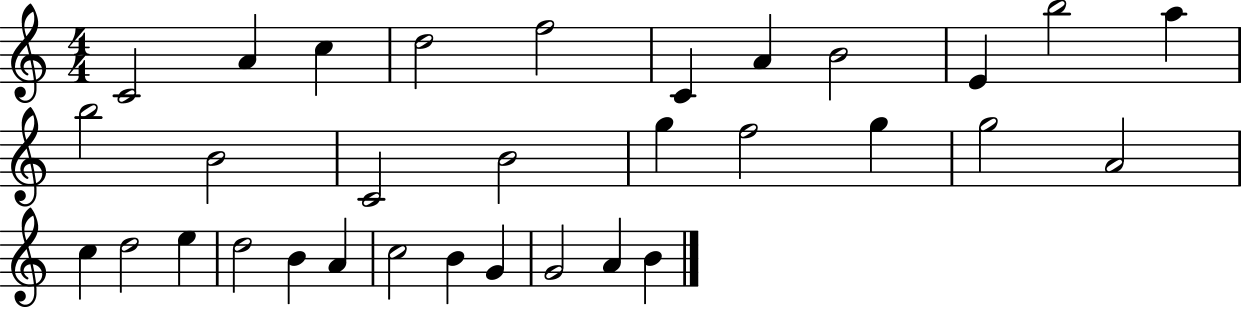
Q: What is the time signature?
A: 4/4